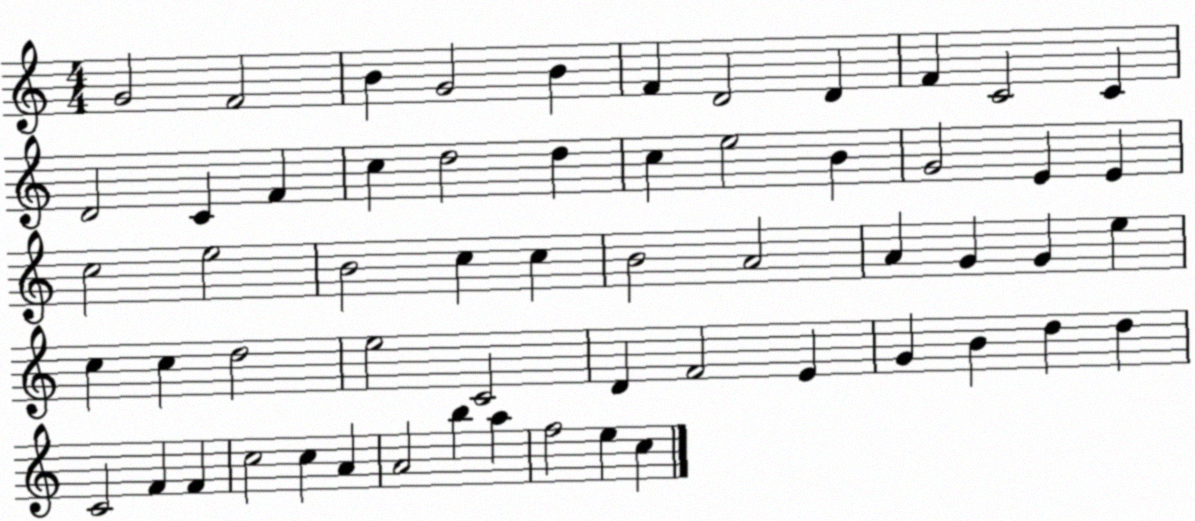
X:1
T:
M:4/4
L:1/8
K:C
G4 F4 | B2 G4 B2 | F2 D4 D2 | F2 C4 C2 |
D4 C2 F2 | c2 d4 d2 | c2 e4 B2 | G4 E2 E2 |
c4 e4 | B4 c2 c2 | B4 A4 | A2 G2 G2 e2 |
c2 c2 d4 | e4 C4 | D2 F4 E2 | G2 B2 d2 d2 |
C4 F2 F2 | c4 c2 A2 | A4 b2 a2 | f4 e2 c2 |]